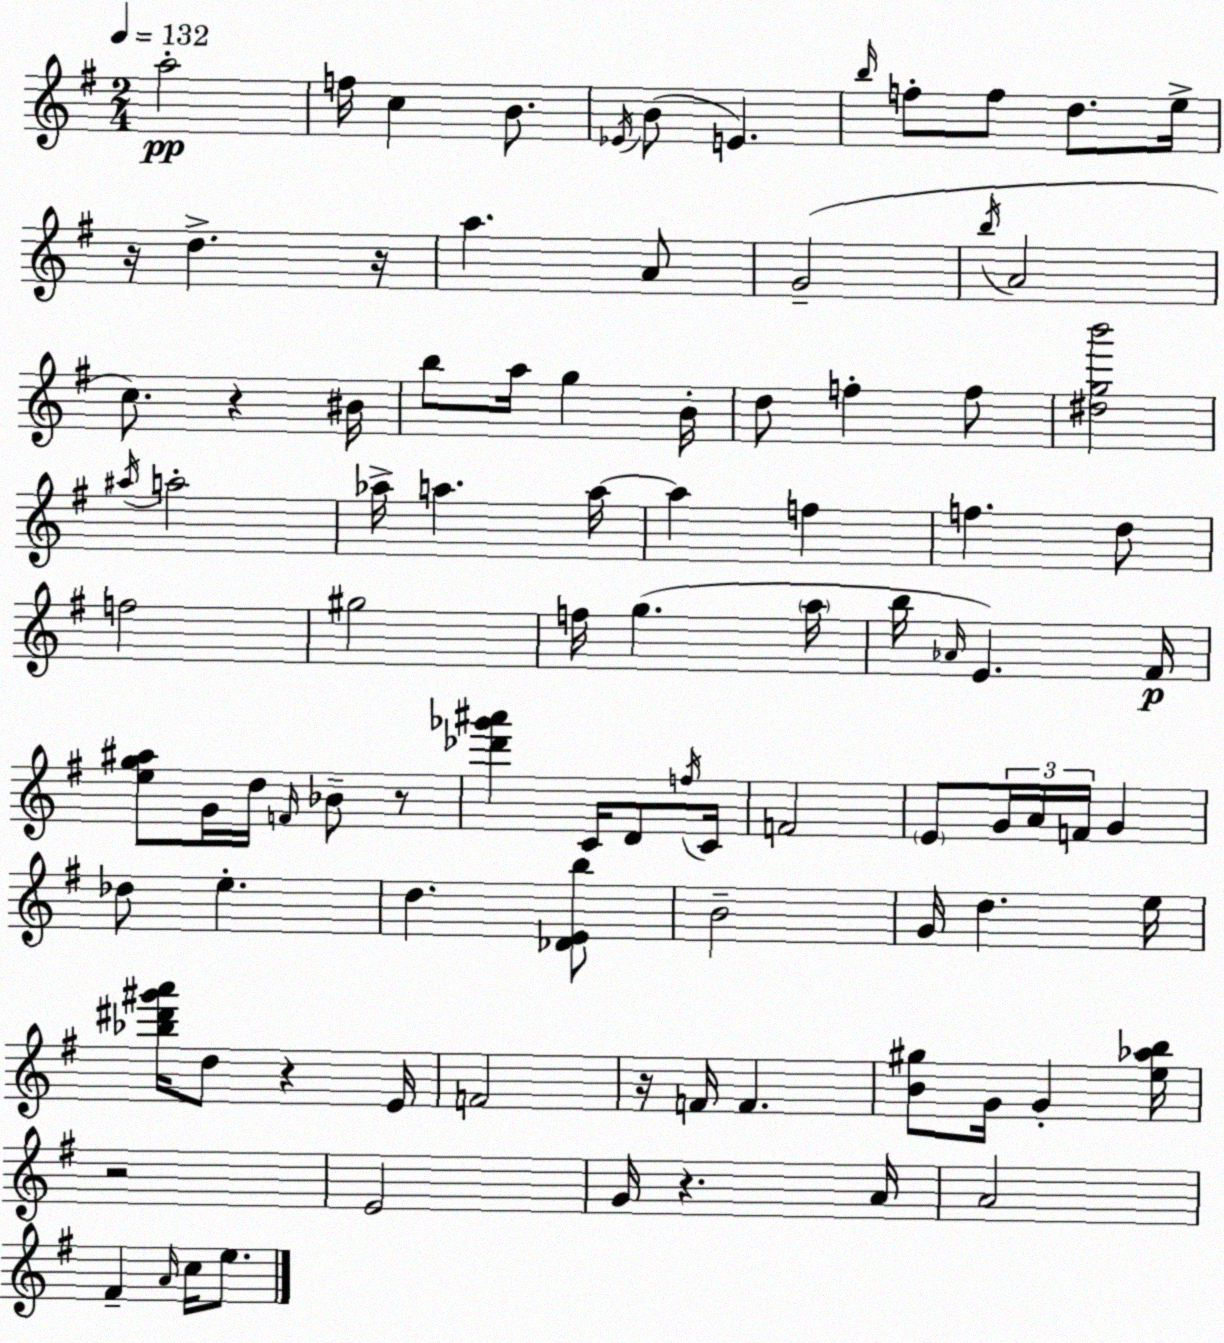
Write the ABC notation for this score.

X:1
T:
M:2/4
L:1/8
Q:1/4=132
K:Em
!pp!.a4 | =f/2 c2 B3/2 | {/_E/2} (B =E3) | {b/2} .=f =f d3/2 !accent!e/2 |
z/2 !accent!d3 z/2 | a3 A | (!tenuto!G4 | {/b/2} A4 |
c3/2) z2 ^B/2 | b a/2 g2 .B/2 | d .=f2 =f | [^dgb']4 |
{/^a/2} .=a4 | !accent!_a/2 =a3 =a/2- | a2 =f2 | =f3 d |
=f4 | ^g4 | =f/2 (g3 a/2 | b/2 {_A/2} E3) !p!F/2 |
[eg^a] G/2 d/2 {=F/2} !tenuto!_B z | [_d'_g'^a']2 C/2 =D {/=f/2} C/2 | =F4 | E (3G/2 A/2 =F/2 G2 |
_d .e3 | d3 [_DEb] | !tenuto!B4 | G/2 d3 e/2 |
[_b^d'^g'a']/2 =d z2 E/2 | =F4 | z/2 =F/2 =F3 | [B^g] =G/2 .=G2 [e_ab]/2 |
z4 | E4 | G/2 z3 A/2 | A4 |
!tenuto!F2 {A/2} c/2 e3/2 |]